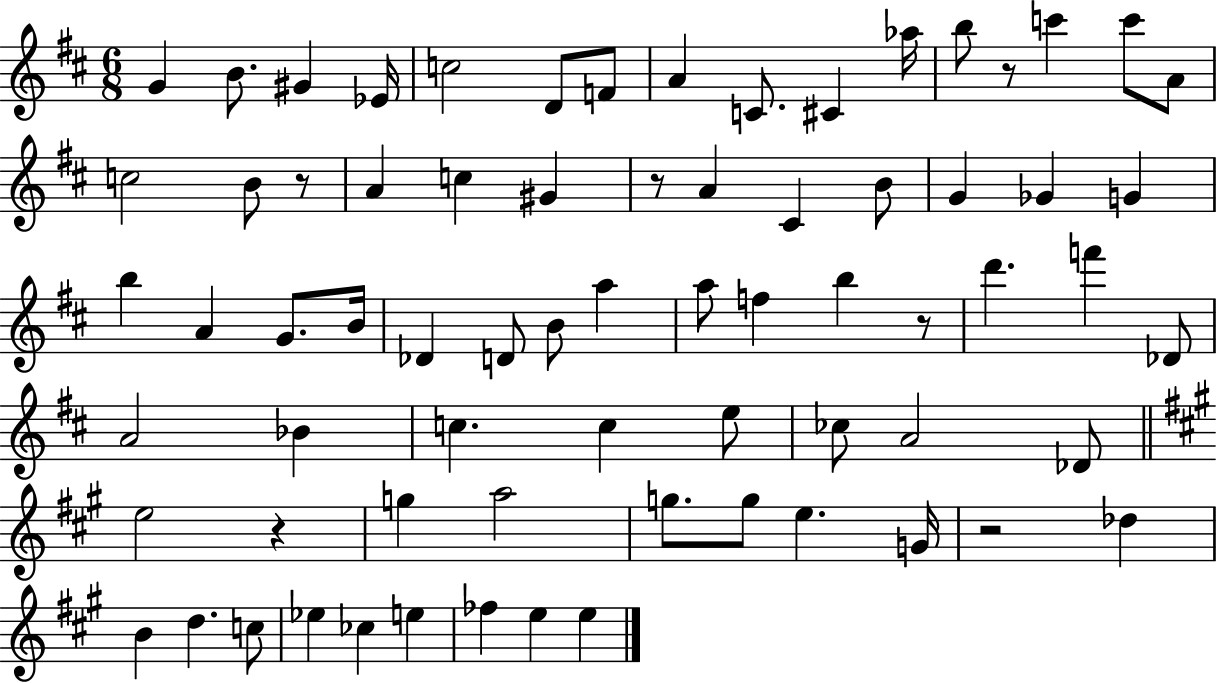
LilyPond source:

{
  \clef treble
  \numericTimeSignature
  \time 6/8
  \key d \major
  g'4 b'8. gis'4 ees'16 | c''2 d'8 f'8 | a'4 c'8. cis'4 aes''16 | b''8 r8 c'''4 c'''8 a'8 | \break c''2 b'8 r8 | a'4 c''4 gis'4 | r8 a'4 cis'4 b'8 | g'4 ges'4 g'4 | \break b''4 a'4 g'8. b'16 | des'4 d'8 b'8 a''4 | a''8 f''4 b''4 r8 | d'''4. f'''4 des'8 | \break a'2 bes'4 | c''4. c''4 e''8 | ces''8 a'2 des'8 | \bar "||" \break \key a \major e''2 r4 | g''4 a''2 | g''8. g''8 e''4. g'16 | r2 des''4 | \break b'4 d''4. c''8 | ees''4 ces''4 e''4 | fes''4 e''4 e''4 | \bar "|."
}